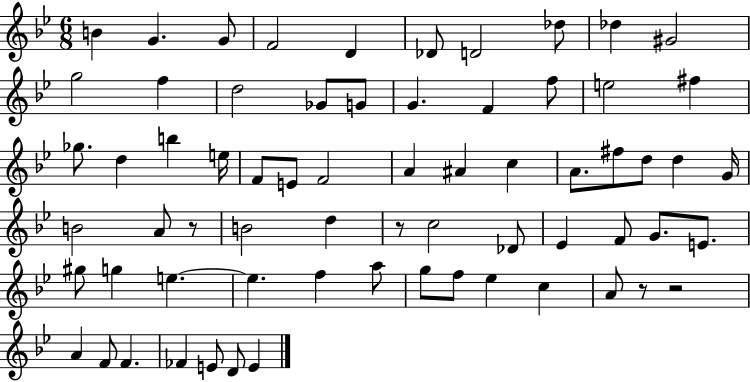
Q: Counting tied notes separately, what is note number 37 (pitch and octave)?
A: A4